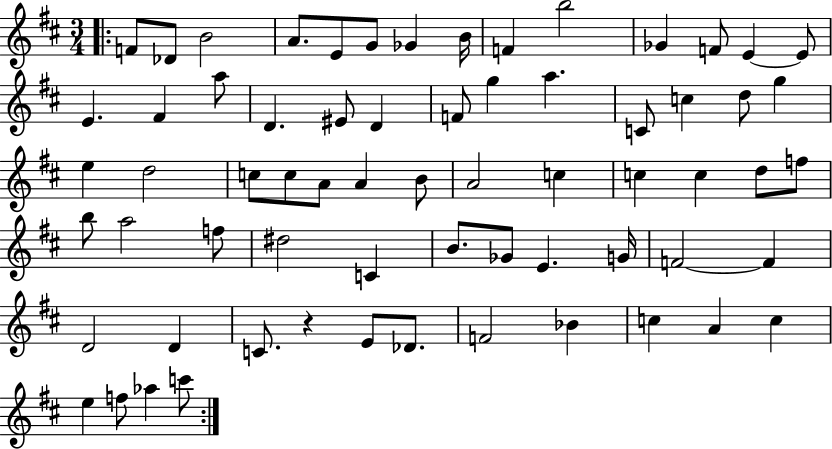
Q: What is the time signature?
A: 3/4